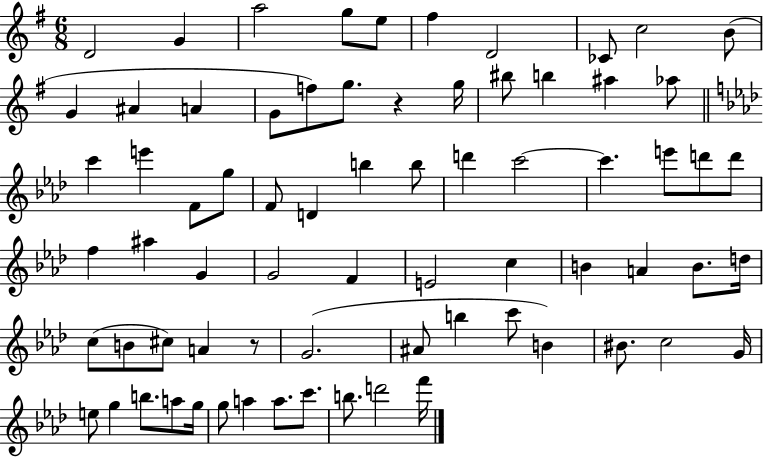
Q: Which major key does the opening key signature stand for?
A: G major